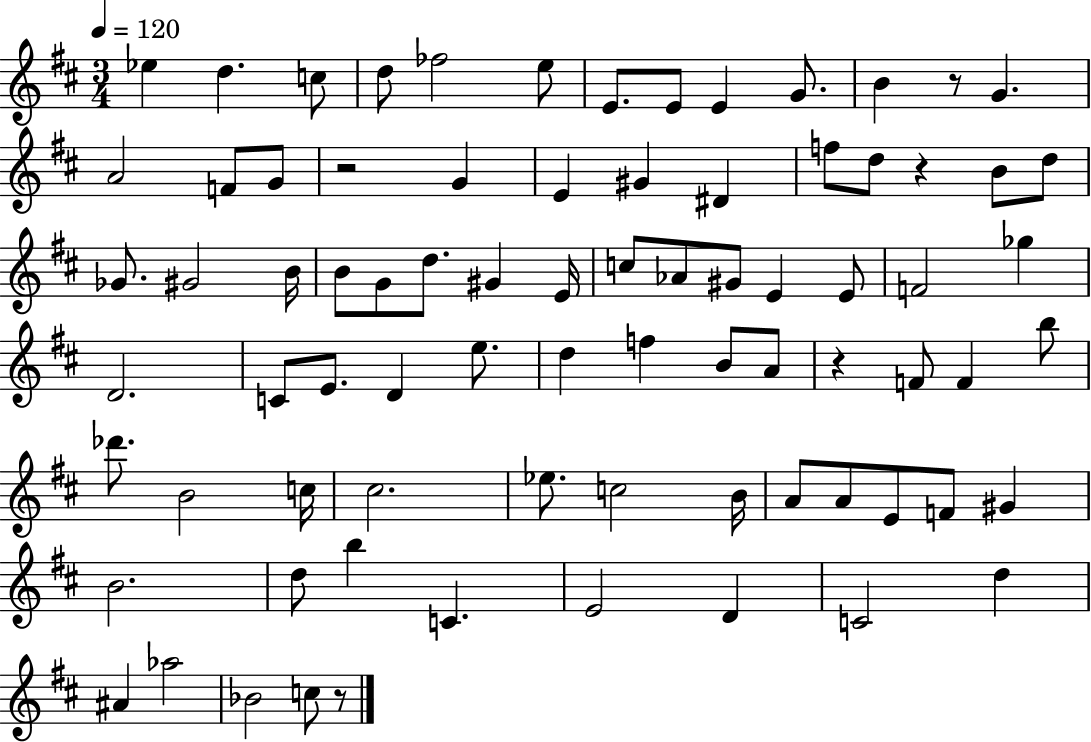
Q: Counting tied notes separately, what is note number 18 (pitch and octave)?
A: G#4